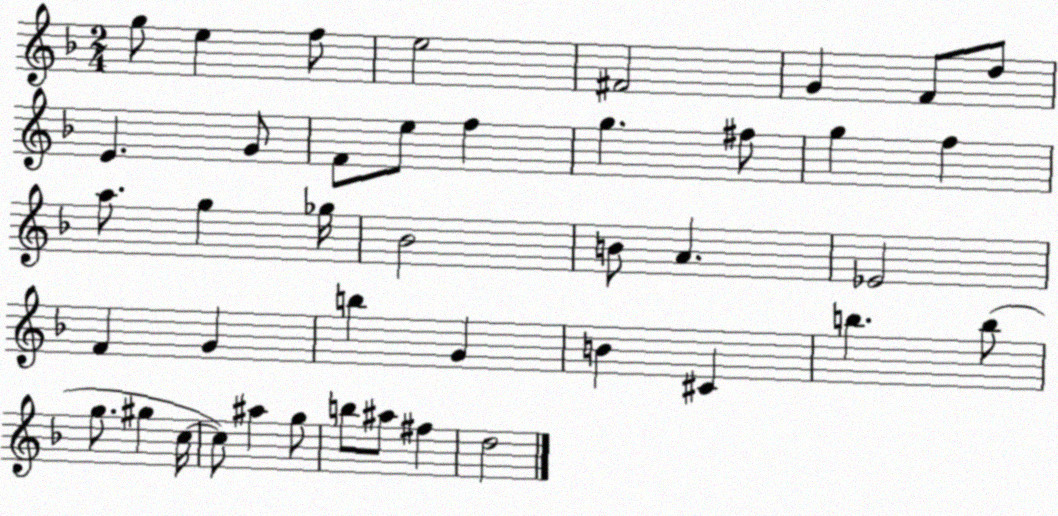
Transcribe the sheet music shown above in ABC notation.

X:1
T:
M:2/4
L:1/8
K:F
g e2 f | e4 | ^F4 | G2 F d |
E3 G | F e f2 | g3 ^f | g2 f2 |
a3/2 g2 _g/2 | B4 | =B A3 | _E4 |
F2 G2 | =b2 G2 | =B2 ^C2 | =b3 (=b |
g3/2 ^g2 c/2- | c) ^a2 g | =b ^a ^f2 | d4 |]